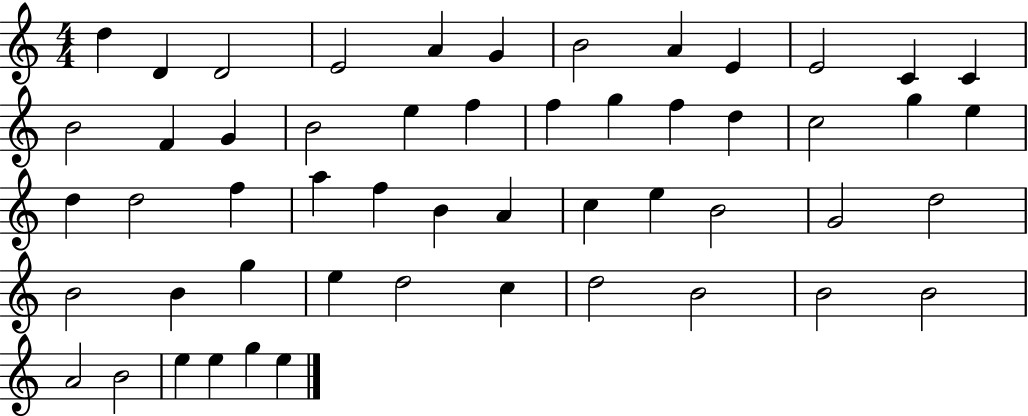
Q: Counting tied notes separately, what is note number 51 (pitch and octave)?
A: E5